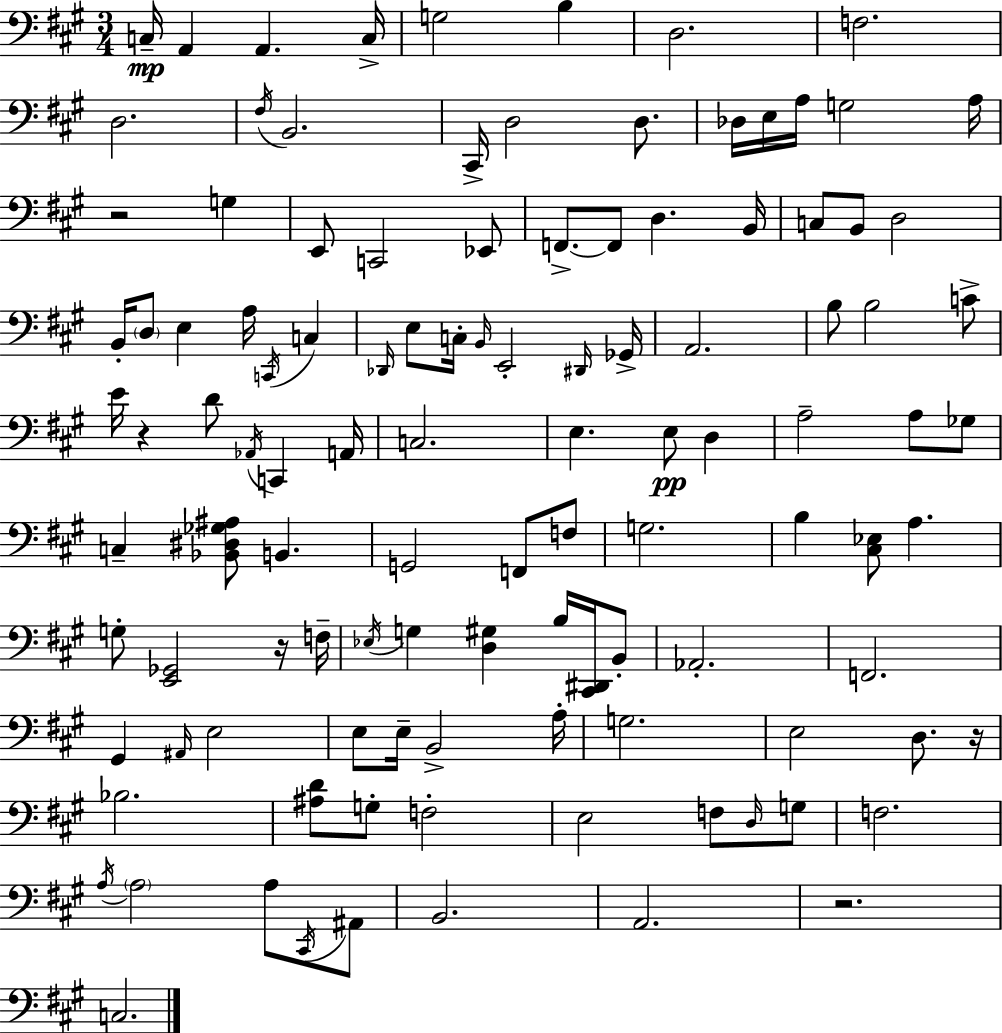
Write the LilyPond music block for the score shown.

{
  \clef bass
  \numericTimeSignature
  \time 3/4
  \key a \major
  c16--\mp a,4 a,4. c16-> | g2 b4 | d2. | f2. | \break d2. | \acciaccatura { fis16 } b,2. | cis,16-> d2 d8. | des16 e16 a16 g2 a16 | \break r2 g4 | e,8 c,2 ees,8 | f,8.->~ f,8 d4. b,16 | c8 b,8 d2 | \break b,16-. \parenthesize d8 e4 a16 \acciaccatura { c,16 } c4 | \grace { des,16 } e8 c16-. \grace { b,16 } e,2-. \grace { dis,16 } ges,16-> | a,2. | b8 b2 c'8-> | \break e'16 r4 d'8 \acciaccatura { aes,16 } c,4 a,16 | c2. | e4. e8\pp d4 | a2-- a8 ges8 | \break c4-- <bes, dis ges ais>8 b,4. | g,2 f,8 f8 | g2. | b4 <cis ees>8 a4. | \break g8-. <e, ges,>2 r16 f16-- | \acciaccatura { ees16 } g4 <d gis>4 b16 <cis, dis,>16 b,8-. | aes,2.-. | f,2. | \break gis,4 \grace { ais,16 } e2 | e8 e16-- b,2-> a16-. | g2. | e2 d8. r16 | \break bes2. | <ais d'>8 g8-. f2-. | e2 f8 \grace { d16 } g8 | f2. | \break \acciaccatura { a16 } \parenthesize a2 a8 \acciaccatura { cis,16 } ais,8 | b,2. | a,2. | r2. | \break c2. | \bar "|."
}